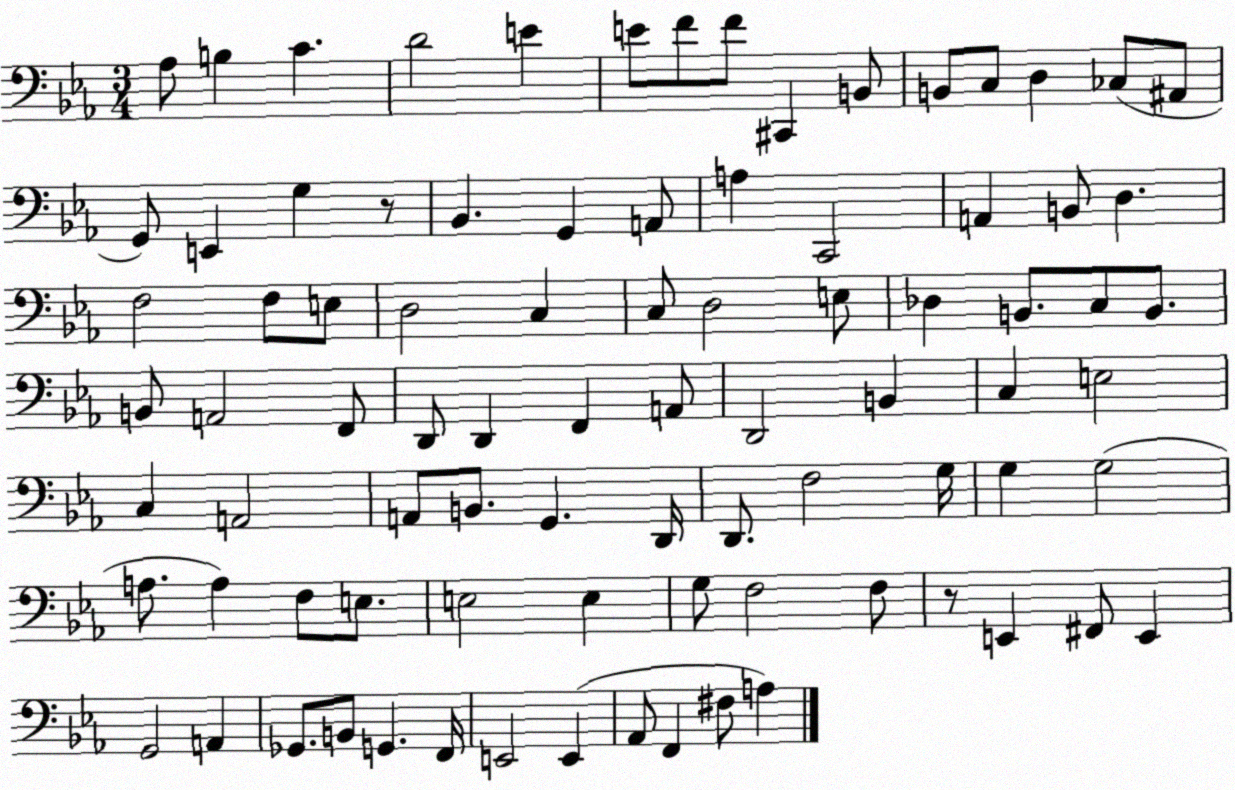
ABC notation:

X:1
T:
M:3/4
L:1/8
K:Eb clef=bass
A, =B,2 C3 | D4 =E2 | =E F F ^C,,2 =B,, | =B,, C, D,2 (_C, ^A,, |
G,,) =E,,2 G,2 z | B,,3 G,,2 =A,, | =A,2 C,,4 | =A,,2 =B,, D,3 |
F,4 F, =E, | D,4 C,2 | C, D,4 =E, | _D,2 =B,,3/2 C, =B,,3/2 |
=B,, =A,,4 F,, | D,, D,,2 F,,2 =A,, | D,,4 =B,,2 | C,2 =E,4 |
C,2 =A,,4 | =A,, =B,,3/2 G,,3 D,,/2 | D,,3/2 F,4 G,/2 | G,2 (G,4 |
=A,3/2 =A,2) F, =E,3/2 | =E,4 =E,2 | G, F,4 F, | z =E,,2 ^F,, =E,,2 |
G,,4 =A,,2 | _G,,3/2 =B,, =G,,3 F,,/2 | =E,,4 (=E,,2 | A,, F,,2 ^F, =A,2) |]